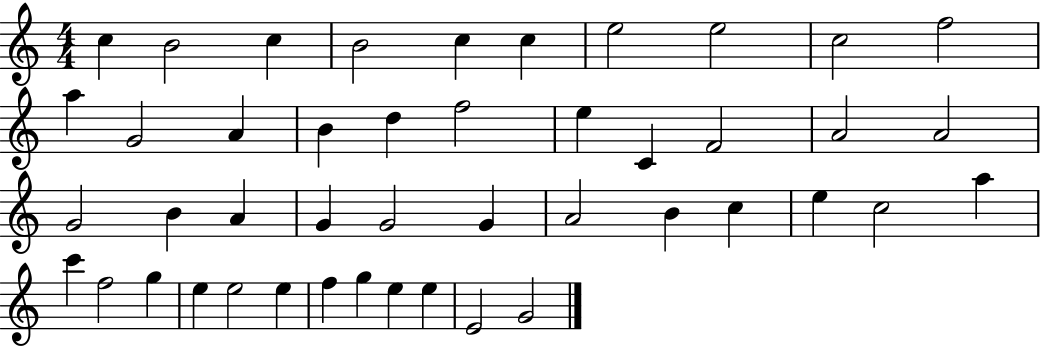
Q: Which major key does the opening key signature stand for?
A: C major